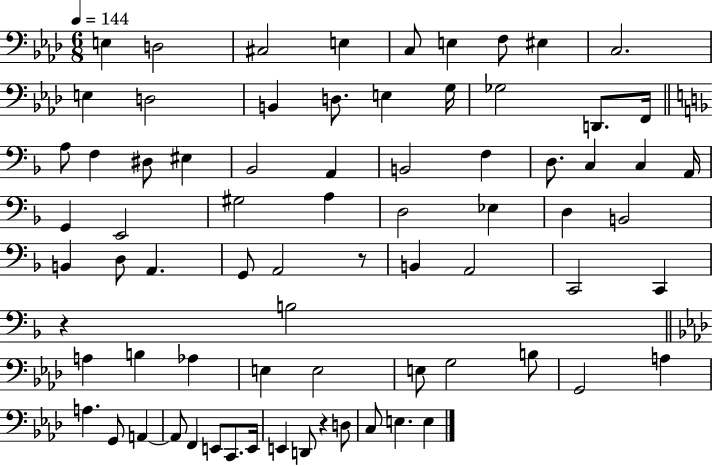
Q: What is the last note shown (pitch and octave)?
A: E3